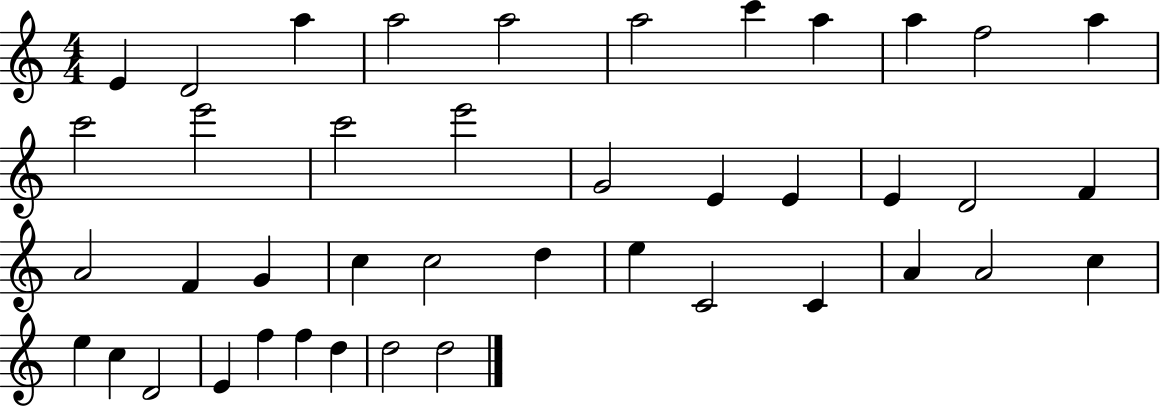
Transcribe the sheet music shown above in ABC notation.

X:1
T:
M:4/4
L:1/8
K:C
E2 D4 a2 | a4 a4 | a4 c'2 a2 | a2 f4 a2 |
c'4 e'4 | c'4 e'4 | G4 E2 E2 | E2 D4 F2 |
A4 F2 G2 | c2 c4 d2 | e2 C4 C2 | A2 A4 c2 |
e2 c2 D4 | E2 f2 f2 d2 | d4 d4 |]